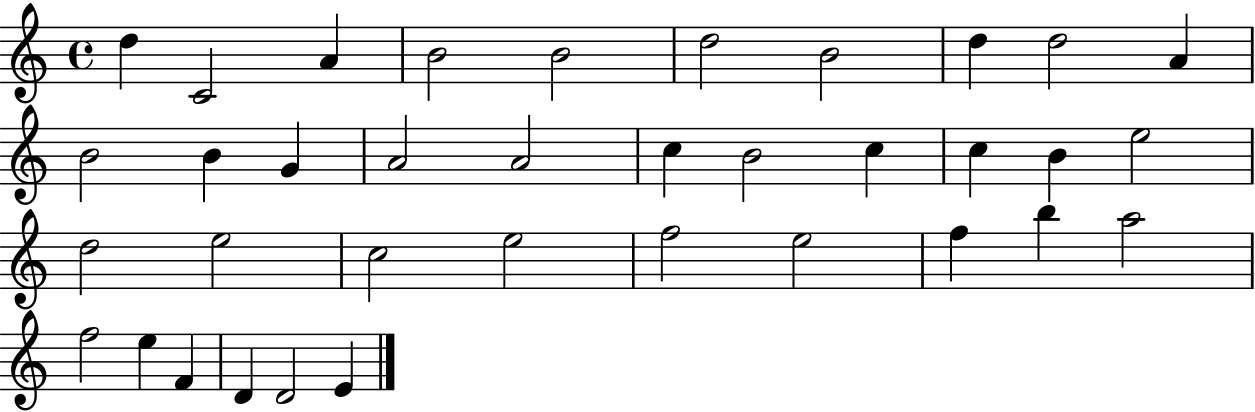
{
  \clef treble
  \time 4/4
  \defaultTimeSignature
  \key c \major
  d''4 c'2 a'4 | b'2 b'2 | d''2 b'2 | d''4 d''2 a'4 | \break b'2 b'4 g'4 | a'2 a'2 | c''4 b'2 c''4 | c''4 b'4 e''2 | \break d''2 e''2 | c''2 e''2 | f''2 e''2 | f''4 b''4 a''2 | \break f''2 e''4 f'4 | d'4 d'2 e'4 | \bar "|."
}